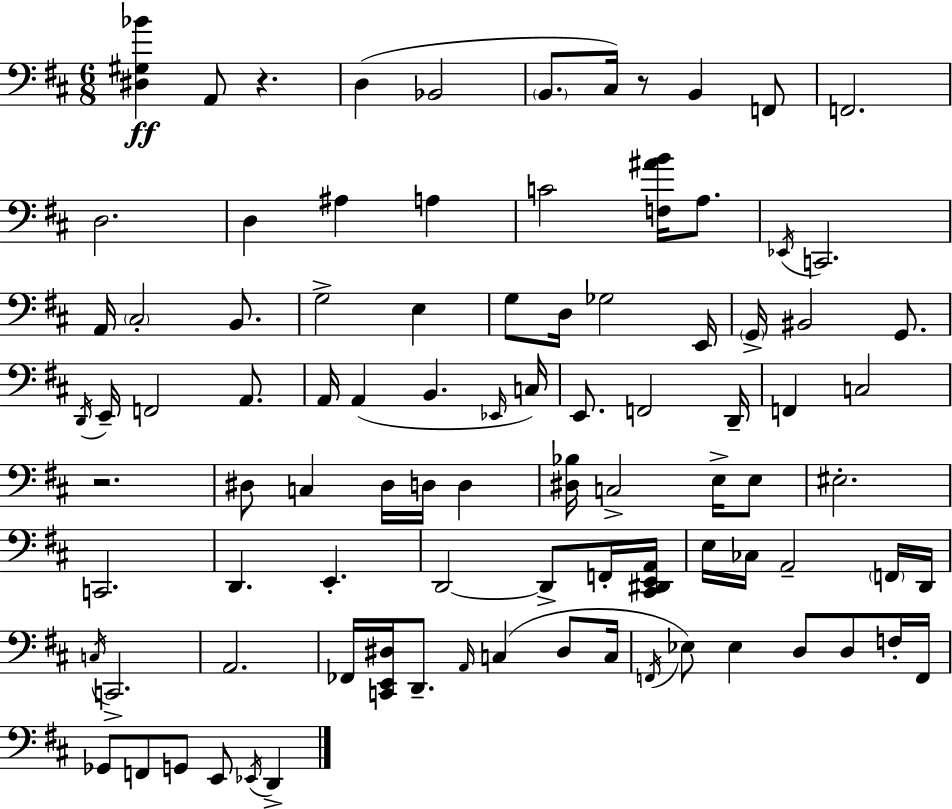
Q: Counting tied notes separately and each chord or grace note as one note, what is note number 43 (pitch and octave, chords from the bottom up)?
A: F2